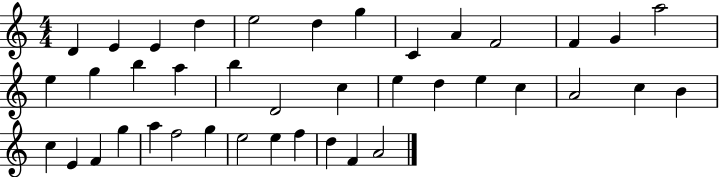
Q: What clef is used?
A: treble